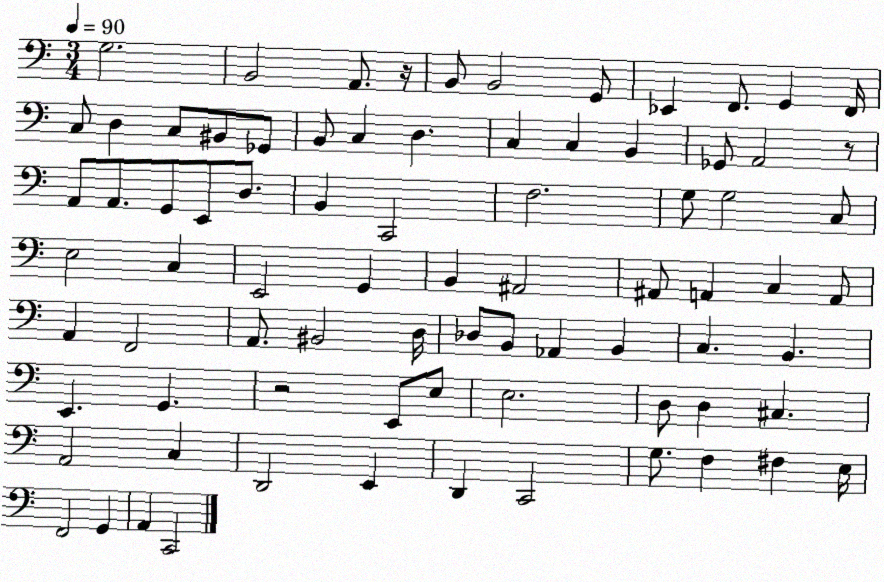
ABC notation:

X:1
T:
M:3/4
L:1/8
Q:1/4=90
K:C clef=bass
G,6 | B,,4 A,,3/2 z/2 | B,, B,,4 G,, | _E,,2 F,,3/2 G,,2 F,,/2 |
C, D,2 C, ^B,, _G,, | B,, C,2 D,3 | C,2 C,2 B,,2 | _G,, A,,4 z |
A,, A,,3/2 G,, E,, D,3/2 | B,,2 C,,4 | F,6 | G, G,4 C, |
E,4 C,2 | E,,4 G,,2 | B,,2 ^A,,4 | ^A,, =A,,2 C,2 =A,, |
A,,2 F,,4 | A,,3/2 ^B,,4 D,/2 | _D, B,, _A,,2 B,,2 | C,3 B,,3 |
E,,3 G,,3 | z4 E,, E, | E,6 | D, D,2 ^C,3 |
A,,4 C,2 | D,,4 E,,2 | D,,2 C,,4 | G,3/2 F,2 ^F,2 E,/2 |
F,,4 G,,2 | A,,2 C,,4 |]